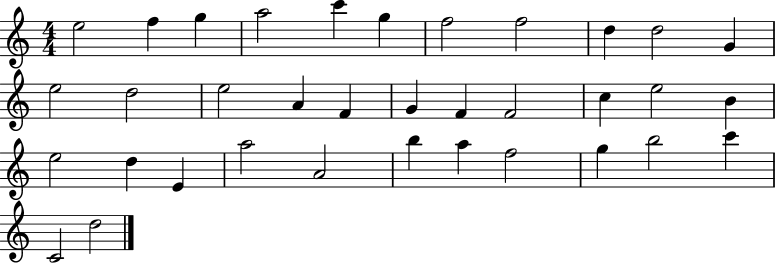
E5/h F5/q G5/q A5/h C6/q G5/q F5/h F5/h D5/q D5/h G4/q E5/h D5/h E5/h A4/q F4/q G4/q F4/q F4/h C5/q E5/h B4/q E5/h D5/q E4/q A5/h A4/h B5/q A5/q F5/h G5/q B5/h C6/q C4/h D5/h